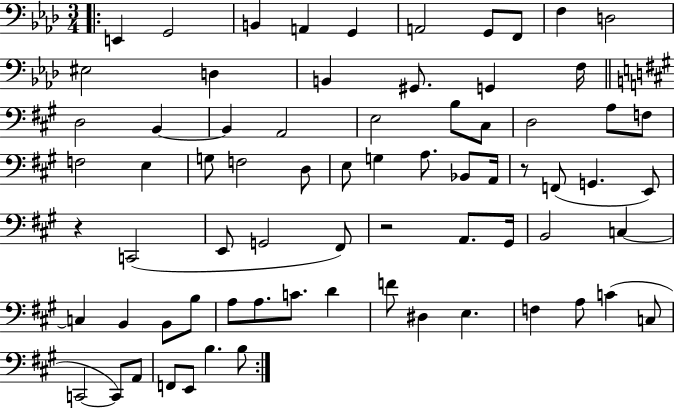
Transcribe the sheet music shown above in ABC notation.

X:1
T:
M:3/4
L:1/8
K:Ab clef=bass
|: =E,,2 G,,4 | =B,,2 =A,,2 G,,2 | =A,,4 G,, F,, | F,2 =D,4 |
^E,4 =D,2 | =B,,2 ^G,,3/2 =G,,2 F,/2 ||
K:A clef=bass
D,4 B,,2- | B,,2 A,,4 | E,4 B, C, | D,4 A, =F, |
=F,4 E,2 | =G, =F,4 D, | E, =G,2 A,3/2 _B,, A,,/2 | z (=F,, =G,,3 E,,) |
z2 (=C,,4 | E,, =G,,4 F,,) | z4 A,,3/2 G,,/2 | B,,4 =C,2- |
=C,2 B,,2 B,, B, | A, A,3/2 =C3/2 D2 | =F ^D,2 E,3 | =F,2 A, (=C2 =C, |
=C,,4- =C,,) A,, | =F,, E,, B,3 B, :|